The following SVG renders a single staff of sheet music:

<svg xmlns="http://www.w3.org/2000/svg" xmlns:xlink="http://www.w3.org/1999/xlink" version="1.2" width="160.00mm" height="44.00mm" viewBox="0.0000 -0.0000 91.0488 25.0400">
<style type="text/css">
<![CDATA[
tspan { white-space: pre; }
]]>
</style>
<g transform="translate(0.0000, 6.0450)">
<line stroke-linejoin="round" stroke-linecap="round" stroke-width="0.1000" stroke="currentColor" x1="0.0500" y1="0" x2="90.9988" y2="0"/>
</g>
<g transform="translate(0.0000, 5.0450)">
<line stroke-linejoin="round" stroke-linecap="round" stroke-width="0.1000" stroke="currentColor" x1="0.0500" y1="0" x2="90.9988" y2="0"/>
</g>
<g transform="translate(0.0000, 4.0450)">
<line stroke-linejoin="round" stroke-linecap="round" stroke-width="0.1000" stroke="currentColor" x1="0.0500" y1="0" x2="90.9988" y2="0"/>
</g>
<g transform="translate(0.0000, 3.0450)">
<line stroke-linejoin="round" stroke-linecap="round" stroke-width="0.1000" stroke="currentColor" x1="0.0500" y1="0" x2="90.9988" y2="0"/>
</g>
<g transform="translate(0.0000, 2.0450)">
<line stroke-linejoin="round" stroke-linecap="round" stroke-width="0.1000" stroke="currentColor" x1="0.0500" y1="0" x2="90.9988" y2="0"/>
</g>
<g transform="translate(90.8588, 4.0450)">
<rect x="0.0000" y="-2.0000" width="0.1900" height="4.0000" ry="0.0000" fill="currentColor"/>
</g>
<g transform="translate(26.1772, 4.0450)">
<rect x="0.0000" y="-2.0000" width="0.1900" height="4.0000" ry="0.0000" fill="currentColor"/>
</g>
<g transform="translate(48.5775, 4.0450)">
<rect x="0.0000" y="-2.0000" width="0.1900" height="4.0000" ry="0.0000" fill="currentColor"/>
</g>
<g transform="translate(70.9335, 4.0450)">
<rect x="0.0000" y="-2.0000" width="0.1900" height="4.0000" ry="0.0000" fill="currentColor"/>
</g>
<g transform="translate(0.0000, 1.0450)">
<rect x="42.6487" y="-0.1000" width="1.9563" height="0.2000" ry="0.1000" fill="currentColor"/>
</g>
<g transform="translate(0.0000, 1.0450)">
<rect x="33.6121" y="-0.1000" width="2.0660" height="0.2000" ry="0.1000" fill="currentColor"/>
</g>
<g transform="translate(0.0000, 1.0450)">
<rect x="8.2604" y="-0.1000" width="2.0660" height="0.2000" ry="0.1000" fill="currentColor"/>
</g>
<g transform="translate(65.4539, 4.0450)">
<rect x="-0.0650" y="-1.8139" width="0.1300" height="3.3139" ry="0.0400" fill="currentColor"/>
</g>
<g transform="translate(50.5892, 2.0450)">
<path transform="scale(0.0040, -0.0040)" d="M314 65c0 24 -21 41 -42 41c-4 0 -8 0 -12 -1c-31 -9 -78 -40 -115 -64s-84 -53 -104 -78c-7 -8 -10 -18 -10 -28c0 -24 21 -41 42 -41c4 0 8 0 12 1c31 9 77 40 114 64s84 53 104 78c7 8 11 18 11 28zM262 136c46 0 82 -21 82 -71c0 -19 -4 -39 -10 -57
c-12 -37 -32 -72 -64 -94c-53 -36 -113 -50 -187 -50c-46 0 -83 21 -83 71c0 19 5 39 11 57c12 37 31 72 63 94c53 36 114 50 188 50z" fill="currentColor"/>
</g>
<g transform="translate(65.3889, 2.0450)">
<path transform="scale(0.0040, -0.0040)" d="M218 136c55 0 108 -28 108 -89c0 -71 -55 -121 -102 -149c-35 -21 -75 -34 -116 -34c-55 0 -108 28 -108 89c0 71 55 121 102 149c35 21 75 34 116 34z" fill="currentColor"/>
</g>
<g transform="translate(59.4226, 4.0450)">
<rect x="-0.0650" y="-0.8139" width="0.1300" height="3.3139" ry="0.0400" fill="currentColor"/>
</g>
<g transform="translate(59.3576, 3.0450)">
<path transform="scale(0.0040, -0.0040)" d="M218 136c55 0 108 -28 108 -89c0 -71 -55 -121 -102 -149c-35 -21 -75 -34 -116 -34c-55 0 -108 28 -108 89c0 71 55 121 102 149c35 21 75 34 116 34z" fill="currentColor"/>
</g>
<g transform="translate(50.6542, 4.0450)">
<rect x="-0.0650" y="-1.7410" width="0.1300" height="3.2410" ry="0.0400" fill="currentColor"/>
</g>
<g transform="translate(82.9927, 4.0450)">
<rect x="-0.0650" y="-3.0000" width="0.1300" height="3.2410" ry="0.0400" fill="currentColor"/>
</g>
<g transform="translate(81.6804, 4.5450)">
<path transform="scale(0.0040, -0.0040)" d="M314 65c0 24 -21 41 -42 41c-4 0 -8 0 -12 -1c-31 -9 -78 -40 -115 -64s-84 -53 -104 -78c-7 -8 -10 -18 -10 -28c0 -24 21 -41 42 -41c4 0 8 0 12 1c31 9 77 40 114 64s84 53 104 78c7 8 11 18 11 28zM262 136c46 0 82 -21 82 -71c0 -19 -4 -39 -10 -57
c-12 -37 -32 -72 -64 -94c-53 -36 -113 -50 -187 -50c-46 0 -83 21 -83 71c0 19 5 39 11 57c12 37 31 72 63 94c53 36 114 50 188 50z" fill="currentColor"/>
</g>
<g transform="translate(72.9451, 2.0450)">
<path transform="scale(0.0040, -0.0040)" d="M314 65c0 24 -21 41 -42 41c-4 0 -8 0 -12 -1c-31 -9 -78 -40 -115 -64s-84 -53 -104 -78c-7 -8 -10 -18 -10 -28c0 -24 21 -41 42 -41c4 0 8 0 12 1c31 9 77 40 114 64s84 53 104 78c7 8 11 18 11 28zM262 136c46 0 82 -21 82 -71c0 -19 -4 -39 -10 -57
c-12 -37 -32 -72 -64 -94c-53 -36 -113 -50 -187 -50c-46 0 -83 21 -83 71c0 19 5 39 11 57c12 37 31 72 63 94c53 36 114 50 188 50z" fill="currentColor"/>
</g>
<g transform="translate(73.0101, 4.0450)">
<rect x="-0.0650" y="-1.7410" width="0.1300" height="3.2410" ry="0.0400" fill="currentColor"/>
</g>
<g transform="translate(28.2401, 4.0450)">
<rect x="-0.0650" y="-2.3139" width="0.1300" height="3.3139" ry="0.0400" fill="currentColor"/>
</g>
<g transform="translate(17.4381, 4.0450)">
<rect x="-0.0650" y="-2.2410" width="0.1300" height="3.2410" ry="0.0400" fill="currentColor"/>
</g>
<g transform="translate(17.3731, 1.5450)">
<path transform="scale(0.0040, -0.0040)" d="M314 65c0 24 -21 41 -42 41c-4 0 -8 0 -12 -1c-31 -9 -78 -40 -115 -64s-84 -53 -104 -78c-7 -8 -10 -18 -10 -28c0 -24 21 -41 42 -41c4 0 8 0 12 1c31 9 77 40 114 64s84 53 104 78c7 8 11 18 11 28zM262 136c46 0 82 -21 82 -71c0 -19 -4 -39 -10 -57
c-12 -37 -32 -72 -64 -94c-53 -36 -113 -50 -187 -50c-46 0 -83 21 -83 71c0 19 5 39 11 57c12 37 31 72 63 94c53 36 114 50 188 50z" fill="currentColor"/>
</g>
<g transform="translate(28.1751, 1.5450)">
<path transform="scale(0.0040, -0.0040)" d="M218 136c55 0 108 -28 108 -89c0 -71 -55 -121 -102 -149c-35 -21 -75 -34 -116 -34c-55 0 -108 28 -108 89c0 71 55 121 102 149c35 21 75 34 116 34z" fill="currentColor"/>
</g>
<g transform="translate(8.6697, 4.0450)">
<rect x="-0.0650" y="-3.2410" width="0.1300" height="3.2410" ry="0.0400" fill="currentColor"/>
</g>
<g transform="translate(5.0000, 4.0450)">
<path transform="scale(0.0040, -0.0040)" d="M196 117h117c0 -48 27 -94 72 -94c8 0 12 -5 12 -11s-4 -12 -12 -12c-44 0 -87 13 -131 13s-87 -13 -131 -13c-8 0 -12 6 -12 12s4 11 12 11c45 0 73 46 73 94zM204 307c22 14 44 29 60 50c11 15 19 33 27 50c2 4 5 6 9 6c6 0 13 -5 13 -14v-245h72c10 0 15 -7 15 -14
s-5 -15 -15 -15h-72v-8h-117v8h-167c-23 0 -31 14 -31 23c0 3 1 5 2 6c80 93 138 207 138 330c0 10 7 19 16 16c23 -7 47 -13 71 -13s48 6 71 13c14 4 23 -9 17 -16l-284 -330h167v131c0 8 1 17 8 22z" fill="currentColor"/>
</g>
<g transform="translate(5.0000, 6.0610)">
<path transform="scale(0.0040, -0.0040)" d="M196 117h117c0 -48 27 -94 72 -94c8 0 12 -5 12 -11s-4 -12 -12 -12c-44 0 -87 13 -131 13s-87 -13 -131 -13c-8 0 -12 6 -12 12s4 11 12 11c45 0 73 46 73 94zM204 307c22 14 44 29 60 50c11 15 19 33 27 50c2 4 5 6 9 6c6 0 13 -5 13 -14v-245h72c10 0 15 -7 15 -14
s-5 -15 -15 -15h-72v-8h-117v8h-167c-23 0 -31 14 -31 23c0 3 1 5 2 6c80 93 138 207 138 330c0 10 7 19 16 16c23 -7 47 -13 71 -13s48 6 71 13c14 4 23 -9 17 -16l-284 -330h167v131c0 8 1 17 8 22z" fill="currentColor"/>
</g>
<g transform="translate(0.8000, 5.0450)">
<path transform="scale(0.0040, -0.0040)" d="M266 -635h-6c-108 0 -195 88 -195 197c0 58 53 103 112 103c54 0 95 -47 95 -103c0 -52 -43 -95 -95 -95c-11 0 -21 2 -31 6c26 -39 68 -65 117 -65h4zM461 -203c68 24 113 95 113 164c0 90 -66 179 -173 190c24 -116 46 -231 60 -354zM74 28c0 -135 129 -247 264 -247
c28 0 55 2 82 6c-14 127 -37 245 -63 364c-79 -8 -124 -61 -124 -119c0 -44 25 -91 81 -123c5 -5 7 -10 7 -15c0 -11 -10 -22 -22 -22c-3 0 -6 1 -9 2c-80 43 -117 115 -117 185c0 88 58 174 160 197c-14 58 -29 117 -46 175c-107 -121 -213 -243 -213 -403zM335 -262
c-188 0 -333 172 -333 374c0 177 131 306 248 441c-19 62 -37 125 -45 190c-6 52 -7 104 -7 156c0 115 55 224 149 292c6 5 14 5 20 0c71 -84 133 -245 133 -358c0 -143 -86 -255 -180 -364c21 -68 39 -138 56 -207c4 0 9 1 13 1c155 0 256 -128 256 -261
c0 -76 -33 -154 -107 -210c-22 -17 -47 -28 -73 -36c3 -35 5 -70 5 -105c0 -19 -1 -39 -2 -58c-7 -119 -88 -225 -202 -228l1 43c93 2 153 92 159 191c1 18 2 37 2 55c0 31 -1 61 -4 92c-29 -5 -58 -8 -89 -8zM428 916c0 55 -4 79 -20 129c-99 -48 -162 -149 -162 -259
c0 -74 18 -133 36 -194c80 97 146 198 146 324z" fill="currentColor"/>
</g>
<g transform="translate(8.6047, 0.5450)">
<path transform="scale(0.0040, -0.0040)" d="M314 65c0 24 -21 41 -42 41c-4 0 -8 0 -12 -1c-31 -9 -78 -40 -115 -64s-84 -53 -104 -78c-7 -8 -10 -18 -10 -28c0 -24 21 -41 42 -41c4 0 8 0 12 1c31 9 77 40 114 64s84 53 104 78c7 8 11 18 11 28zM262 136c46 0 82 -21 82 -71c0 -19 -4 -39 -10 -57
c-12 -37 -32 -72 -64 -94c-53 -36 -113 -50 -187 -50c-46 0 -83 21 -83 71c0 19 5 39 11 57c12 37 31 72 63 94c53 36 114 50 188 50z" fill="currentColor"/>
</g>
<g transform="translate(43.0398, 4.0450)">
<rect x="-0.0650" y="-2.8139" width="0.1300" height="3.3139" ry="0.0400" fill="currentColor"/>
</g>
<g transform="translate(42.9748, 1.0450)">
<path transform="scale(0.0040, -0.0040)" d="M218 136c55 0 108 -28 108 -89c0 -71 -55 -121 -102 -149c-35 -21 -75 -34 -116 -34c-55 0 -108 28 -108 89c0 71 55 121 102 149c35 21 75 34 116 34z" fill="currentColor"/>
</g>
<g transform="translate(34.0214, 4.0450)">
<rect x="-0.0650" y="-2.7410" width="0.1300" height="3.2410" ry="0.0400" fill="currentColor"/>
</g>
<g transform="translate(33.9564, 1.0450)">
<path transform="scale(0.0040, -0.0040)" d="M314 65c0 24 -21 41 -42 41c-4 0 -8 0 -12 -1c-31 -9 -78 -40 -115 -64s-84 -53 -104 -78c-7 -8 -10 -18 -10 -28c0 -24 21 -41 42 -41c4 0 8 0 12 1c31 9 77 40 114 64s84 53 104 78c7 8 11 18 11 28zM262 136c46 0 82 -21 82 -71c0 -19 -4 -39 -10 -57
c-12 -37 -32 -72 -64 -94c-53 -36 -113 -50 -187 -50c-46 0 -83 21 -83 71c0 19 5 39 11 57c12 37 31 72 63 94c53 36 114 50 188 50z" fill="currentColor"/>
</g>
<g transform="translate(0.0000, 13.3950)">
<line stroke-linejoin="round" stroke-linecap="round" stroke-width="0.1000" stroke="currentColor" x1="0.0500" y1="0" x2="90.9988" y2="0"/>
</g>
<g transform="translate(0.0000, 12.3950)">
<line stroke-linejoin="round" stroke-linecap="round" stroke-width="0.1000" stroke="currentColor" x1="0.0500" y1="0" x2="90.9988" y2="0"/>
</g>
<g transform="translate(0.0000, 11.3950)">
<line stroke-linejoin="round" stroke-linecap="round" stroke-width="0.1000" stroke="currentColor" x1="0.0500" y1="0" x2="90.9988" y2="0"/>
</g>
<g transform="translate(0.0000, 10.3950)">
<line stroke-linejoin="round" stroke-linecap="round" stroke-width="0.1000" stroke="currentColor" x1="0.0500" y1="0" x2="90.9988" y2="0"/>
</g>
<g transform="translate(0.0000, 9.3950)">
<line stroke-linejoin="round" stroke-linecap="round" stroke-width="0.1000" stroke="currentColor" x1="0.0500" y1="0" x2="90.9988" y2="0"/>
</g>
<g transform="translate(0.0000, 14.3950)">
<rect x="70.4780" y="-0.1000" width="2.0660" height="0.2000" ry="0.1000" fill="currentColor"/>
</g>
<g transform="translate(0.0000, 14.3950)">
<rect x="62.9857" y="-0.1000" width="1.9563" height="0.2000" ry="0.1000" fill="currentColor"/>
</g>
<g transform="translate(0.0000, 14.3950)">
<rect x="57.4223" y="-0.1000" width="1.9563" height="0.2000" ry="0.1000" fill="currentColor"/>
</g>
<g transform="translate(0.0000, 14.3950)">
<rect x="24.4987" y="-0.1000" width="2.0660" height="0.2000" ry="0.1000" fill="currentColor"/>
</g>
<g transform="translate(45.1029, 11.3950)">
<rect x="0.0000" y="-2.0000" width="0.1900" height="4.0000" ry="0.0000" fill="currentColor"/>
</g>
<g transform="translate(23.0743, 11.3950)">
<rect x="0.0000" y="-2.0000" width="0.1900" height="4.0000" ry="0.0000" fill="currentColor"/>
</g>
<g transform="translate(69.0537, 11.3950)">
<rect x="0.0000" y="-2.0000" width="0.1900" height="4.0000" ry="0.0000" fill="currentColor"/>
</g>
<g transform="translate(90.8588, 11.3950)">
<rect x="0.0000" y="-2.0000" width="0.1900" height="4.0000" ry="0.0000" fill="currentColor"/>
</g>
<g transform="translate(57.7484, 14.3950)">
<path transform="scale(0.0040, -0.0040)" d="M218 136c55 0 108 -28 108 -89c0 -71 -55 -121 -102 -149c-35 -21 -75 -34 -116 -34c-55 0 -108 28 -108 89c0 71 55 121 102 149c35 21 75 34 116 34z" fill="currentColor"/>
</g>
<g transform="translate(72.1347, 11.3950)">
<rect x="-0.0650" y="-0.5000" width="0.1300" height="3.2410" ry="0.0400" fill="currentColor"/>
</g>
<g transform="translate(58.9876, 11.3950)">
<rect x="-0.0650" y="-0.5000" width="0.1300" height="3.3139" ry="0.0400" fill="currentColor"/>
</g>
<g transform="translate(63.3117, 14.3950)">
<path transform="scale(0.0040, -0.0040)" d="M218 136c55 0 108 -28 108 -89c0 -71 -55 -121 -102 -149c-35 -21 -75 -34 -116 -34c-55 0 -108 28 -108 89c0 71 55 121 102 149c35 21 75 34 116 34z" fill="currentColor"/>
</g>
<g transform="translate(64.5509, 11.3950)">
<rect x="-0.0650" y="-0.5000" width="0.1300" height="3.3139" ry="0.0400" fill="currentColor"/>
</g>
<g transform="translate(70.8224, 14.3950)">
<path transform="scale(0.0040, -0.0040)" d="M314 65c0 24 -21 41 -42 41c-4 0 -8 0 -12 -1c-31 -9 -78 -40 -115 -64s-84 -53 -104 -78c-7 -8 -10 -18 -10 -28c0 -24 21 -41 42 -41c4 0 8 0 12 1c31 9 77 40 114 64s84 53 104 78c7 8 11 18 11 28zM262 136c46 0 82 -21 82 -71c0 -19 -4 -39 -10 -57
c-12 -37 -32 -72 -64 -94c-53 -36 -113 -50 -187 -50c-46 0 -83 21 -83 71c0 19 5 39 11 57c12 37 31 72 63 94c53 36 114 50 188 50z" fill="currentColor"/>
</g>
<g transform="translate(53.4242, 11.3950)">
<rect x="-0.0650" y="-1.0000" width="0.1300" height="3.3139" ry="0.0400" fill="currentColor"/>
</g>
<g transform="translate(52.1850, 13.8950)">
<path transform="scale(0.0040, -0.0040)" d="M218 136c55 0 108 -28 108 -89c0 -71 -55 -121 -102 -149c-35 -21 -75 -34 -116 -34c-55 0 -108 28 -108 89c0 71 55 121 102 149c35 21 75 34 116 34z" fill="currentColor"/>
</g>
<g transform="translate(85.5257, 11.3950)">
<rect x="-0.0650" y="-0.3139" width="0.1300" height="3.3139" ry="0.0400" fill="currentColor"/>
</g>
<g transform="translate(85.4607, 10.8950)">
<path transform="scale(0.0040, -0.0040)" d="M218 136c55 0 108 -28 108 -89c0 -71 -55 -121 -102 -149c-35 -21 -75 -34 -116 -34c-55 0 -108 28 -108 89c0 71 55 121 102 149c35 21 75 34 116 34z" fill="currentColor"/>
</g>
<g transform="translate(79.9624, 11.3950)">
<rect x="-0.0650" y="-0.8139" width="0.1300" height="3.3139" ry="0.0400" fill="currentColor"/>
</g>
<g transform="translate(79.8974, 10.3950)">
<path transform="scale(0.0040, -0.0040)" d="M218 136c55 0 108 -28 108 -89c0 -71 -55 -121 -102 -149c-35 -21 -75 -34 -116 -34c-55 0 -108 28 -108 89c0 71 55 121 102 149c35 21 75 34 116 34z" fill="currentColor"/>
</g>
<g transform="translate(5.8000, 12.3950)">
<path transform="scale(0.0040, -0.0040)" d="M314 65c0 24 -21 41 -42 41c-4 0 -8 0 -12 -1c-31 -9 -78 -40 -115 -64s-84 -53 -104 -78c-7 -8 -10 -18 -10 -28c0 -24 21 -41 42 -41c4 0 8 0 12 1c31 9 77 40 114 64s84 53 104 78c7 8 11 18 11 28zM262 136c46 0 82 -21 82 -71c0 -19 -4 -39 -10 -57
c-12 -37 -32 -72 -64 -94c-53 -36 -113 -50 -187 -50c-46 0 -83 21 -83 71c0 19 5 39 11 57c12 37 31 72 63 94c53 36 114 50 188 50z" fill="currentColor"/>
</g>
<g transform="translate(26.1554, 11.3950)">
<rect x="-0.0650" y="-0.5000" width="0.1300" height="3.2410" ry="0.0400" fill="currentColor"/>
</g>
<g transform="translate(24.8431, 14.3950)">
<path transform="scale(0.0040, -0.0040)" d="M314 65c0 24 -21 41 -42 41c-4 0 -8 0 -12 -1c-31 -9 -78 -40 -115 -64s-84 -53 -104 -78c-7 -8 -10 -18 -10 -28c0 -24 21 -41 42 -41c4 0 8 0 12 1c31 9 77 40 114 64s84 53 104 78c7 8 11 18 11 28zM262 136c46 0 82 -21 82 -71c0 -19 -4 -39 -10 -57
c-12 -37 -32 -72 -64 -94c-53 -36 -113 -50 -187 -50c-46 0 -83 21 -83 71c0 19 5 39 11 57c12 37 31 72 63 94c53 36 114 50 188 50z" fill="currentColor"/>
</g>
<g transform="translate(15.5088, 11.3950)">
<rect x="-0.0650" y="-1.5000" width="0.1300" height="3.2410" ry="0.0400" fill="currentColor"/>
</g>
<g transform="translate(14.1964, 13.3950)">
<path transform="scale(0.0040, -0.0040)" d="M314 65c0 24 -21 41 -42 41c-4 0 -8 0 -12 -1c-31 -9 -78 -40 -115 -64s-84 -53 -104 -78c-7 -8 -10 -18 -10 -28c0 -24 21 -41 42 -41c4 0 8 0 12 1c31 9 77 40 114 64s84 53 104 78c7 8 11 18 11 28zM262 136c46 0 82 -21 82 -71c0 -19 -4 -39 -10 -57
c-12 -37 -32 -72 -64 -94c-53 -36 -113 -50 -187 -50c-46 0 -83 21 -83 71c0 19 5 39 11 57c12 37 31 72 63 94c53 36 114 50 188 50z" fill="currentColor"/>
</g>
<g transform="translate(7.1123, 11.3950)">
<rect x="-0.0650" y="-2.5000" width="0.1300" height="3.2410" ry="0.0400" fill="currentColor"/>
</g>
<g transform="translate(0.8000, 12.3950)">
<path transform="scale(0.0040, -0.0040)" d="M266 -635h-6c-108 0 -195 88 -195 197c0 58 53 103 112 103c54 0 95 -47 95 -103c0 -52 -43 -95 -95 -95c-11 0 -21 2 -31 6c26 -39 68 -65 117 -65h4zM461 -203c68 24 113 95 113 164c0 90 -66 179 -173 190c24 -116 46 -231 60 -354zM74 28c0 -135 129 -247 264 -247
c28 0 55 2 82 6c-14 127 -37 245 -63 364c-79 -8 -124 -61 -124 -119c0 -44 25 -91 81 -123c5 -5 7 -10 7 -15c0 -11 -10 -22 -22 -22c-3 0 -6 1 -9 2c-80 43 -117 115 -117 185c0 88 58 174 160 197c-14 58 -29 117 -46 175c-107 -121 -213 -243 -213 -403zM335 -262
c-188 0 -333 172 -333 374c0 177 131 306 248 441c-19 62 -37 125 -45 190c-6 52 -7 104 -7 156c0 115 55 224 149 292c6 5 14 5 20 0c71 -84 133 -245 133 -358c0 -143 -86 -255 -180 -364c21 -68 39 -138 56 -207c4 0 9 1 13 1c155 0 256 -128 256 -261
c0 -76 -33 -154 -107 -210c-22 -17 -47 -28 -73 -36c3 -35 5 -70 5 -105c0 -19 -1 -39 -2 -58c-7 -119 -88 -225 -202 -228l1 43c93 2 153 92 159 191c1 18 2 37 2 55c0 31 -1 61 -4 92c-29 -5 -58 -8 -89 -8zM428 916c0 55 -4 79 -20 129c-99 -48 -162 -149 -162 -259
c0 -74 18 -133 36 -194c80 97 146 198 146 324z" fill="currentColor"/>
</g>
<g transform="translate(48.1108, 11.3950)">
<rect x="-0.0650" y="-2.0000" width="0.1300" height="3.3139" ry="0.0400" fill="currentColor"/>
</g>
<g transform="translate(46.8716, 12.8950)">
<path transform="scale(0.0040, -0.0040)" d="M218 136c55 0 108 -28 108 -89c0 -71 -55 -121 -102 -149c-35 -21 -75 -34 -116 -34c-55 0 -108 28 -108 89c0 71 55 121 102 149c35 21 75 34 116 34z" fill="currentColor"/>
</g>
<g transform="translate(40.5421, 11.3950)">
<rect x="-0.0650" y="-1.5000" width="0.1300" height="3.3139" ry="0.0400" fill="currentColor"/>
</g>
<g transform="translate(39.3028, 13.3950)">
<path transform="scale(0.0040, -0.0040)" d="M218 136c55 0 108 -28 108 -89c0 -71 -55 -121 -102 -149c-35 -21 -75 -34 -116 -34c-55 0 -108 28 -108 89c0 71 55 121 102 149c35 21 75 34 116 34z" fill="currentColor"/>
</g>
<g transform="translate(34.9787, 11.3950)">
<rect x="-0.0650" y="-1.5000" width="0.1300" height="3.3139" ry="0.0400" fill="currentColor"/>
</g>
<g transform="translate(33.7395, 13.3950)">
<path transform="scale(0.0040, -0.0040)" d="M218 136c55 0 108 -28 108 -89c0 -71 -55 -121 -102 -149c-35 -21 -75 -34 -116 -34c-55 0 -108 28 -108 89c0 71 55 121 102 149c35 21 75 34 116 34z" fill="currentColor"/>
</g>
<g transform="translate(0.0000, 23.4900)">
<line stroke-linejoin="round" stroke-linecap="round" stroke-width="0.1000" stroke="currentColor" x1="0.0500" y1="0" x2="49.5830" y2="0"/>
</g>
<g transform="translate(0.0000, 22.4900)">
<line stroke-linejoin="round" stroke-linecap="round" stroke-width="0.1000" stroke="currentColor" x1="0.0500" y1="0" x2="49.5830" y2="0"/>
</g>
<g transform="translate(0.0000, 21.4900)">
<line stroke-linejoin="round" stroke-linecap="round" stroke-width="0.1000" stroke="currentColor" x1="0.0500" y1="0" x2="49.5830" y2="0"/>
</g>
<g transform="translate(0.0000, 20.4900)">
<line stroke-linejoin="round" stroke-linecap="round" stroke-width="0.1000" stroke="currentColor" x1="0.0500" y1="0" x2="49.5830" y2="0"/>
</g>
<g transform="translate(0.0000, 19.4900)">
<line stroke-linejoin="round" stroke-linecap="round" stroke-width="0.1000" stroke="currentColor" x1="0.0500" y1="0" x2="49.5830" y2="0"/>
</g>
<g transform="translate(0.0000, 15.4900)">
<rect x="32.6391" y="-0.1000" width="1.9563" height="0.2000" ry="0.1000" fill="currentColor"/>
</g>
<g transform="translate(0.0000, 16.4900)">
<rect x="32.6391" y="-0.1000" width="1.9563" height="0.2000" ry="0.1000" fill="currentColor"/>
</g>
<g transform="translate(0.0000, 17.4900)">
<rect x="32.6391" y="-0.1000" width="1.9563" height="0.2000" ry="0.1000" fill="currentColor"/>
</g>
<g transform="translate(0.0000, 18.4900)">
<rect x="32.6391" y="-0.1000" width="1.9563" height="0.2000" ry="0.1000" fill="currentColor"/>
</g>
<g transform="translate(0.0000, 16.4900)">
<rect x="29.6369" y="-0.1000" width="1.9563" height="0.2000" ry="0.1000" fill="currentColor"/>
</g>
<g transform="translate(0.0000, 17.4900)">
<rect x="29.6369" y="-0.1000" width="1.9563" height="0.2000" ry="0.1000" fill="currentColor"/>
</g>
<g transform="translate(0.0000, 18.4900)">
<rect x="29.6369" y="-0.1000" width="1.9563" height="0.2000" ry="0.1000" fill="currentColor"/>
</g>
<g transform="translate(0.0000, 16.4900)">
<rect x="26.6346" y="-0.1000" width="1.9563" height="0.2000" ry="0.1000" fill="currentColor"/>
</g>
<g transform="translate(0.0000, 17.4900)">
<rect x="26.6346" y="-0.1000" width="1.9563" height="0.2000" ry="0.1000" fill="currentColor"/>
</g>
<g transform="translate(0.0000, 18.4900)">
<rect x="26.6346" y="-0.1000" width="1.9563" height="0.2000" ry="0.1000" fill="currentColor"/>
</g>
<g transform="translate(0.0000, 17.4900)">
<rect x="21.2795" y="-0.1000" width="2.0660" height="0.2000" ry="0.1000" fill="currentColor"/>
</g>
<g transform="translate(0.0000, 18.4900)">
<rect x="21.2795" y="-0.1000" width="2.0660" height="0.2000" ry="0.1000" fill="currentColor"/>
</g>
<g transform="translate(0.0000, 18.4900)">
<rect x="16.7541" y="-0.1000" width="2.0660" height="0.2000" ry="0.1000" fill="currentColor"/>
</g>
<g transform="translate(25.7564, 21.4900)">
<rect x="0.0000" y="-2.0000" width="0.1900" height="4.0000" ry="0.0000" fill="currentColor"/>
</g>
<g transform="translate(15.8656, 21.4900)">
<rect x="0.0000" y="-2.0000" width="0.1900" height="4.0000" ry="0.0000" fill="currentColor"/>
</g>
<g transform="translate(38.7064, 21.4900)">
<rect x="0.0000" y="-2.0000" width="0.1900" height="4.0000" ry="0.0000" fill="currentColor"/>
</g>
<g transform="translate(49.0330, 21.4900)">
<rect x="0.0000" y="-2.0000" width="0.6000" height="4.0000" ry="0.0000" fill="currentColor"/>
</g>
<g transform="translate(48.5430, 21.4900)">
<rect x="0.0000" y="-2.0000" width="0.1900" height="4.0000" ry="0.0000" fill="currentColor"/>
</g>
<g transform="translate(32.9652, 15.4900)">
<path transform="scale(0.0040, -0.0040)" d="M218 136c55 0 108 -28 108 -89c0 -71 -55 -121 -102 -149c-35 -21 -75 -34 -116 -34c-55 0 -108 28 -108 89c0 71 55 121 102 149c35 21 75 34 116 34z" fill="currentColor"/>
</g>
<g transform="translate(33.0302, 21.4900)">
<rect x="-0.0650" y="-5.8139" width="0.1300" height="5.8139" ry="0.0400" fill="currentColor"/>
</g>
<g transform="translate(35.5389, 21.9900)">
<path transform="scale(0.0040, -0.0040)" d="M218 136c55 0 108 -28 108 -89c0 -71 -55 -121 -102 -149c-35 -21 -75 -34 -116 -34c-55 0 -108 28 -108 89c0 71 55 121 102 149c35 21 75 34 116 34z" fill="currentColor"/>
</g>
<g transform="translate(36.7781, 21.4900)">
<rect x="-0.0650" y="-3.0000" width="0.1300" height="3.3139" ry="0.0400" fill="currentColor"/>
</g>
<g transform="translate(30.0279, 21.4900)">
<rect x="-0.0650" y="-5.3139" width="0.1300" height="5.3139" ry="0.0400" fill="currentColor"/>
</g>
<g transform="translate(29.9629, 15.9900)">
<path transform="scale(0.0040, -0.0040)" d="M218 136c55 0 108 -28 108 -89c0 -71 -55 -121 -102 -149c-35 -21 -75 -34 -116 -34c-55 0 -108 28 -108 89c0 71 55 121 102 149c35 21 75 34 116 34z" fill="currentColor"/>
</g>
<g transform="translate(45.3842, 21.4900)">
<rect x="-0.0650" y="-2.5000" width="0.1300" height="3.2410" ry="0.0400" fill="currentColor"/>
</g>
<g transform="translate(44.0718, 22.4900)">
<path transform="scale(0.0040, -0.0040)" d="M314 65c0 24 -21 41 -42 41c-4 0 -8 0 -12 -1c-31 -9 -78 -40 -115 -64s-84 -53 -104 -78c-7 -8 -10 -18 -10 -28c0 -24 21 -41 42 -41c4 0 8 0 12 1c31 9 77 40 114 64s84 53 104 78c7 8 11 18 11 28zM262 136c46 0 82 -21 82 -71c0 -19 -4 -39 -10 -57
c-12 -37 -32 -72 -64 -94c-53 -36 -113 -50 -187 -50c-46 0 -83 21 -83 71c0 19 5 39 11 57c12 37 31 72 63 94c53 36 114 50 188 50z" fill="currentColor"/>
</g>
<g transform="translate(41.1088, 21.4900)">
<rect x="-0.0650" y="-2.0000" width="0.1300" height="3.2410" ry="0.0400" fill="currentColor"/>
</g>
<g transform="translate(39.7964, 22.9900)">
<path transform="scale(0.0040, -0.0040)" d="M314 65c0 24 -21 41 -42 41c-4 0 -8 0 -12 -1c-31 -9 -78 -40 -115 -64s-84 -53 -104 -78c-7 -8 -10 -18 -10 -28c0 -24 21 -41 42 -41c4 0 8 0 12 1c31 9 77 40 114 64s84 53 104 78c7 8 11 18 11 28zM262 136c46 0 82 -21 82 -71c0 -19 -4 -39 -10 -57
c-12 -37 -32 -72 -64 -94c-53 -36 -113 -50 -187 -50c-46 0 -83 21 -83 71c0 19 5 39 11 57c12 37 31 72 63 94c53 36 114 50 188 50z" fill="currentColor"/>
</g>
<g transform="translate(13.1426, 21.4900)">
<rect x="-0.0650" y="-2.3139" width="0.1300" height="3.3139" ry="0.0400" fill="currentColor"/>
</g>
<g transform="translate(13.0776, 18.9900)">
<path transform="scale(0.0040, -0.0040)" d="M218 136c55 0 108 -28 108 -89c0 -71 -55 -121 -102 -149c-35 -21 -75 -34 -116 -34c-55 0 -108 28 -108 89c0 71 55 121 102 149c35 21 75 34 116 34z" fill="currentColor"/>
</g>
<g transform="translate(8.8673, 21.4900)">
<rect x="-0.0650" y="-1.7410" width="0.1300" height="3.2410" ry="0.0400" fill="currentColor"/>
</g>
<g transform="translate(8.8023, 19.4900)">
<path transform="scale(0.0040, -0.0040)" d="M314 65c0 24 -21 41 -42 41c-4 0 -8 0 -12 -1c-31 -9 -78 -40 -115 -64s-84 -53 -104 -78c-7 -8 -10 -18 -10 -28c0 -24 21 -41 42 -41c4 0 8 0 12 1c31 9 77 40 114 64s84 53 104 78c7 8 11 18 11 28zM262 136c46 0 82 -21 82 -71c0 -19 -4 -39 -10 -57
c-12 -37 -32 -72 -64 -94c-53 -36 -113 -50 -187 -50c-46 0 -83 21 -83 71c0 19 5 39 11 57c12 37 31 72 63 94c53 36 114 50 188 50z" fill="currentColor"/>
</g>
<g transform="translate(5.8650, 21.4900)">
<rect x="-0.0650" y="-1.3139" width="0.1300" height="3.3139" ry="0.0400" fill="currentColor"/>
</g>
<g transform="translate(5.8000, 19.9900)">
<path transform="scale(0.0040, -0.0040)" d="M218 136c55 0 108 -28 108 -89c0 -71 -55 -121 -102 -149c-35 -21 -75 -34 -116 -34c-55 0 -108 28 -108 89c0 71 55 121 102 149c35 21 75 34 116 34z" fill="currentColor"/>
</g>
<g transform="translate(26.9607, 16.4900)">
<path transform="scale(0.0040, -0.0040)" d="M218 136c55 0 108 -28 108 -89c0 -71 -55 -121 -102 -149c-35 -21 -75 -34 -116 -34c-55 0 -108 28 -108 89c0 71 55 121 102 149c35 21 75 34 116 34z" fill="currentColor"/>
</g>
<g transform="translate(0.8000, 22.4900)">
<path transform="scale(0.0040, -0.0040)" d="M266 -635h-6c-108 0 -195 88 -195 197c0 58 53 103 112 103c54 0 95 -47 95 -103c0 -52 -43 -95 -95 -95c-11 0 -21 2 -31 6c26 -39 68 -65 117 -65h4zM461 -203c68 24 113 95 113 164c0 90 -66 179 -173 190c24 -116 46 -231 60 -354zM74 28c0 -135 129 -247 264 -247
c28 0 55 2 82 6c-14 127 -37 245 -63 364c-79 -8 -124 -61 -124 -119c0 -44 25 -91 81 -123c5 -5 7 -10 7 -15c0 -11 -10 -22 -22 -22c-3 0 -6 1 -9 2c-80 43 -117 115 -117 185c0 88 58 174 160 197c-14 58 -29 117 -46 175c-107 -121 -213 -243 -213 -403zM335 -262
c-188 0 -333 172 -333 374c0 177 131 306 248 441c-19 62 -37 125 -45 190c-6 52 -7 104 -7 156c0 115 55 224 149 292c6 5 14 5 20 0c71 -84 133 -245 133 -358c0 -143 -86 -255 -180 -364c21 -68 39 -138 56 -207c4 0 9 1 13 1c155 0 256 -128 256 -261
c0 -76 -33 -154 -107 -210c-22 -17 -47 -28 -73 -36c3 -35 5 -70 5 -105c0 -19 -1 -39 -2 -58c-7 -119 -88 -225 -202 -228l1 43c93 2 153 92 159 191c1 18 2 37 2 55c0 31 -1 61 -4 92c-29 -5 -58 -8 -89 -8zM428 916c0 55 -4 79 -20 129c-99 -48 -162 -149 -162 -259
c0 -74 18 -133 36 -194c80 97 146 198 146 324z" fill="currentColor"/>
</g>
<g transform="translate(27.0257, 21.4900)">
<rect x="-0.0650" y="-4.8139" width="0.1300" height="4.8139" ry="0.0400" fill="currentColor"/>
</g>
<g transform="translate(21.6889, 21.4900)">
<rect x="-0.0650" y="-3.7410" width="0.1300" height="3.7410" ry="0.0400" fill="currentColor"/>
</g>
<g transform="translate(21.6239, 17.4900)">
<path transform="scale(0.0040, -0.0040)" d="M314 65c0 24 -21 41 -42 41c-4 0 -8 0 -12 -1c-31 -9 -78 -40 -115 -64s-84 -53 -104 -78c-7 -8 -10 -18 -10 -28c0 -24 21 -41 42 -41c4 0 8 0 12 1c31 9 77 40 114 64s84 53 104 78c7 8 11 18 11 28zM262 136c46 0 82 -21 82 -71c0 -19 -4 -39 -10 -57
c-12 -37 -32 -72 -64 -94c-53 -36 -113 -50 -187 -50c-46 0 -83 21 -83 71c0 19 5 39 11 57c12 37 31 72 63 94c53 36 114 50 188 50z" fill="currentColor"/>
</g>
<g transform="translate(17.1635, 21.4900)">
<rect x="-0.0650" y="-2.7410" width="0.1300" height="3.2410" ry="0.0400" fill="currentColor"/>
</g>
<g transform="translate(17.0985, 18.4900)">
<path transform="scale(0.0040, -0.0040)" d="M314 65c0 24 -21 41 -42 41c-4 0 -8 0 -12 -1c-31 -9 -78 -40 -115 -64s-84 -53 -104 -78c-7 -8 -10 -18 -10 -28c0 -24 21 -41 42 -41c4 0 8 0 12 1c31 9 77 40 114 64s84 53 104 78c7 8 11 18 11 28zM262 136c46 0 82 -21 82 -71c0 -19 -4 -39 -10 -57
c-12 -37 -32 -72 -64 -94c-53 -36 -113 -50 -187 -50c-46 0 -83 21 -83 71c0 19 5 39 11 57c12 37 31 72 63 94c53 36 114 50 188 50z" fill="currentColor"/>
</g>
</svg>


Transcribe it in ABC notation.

X:1
T:
M:4/4
L:1/8
K:C
b4 g4 | g2 a4 a2 | f4 d2 f2 | f4 A4 |
G4 E4 | C4 E2 E2 | F2 D2 C2 C2 | C4 d2 c2 |
e2 f4 g2 | a4 c'4 | e'2 f'2 g'2 A2 | F4 G4 |]